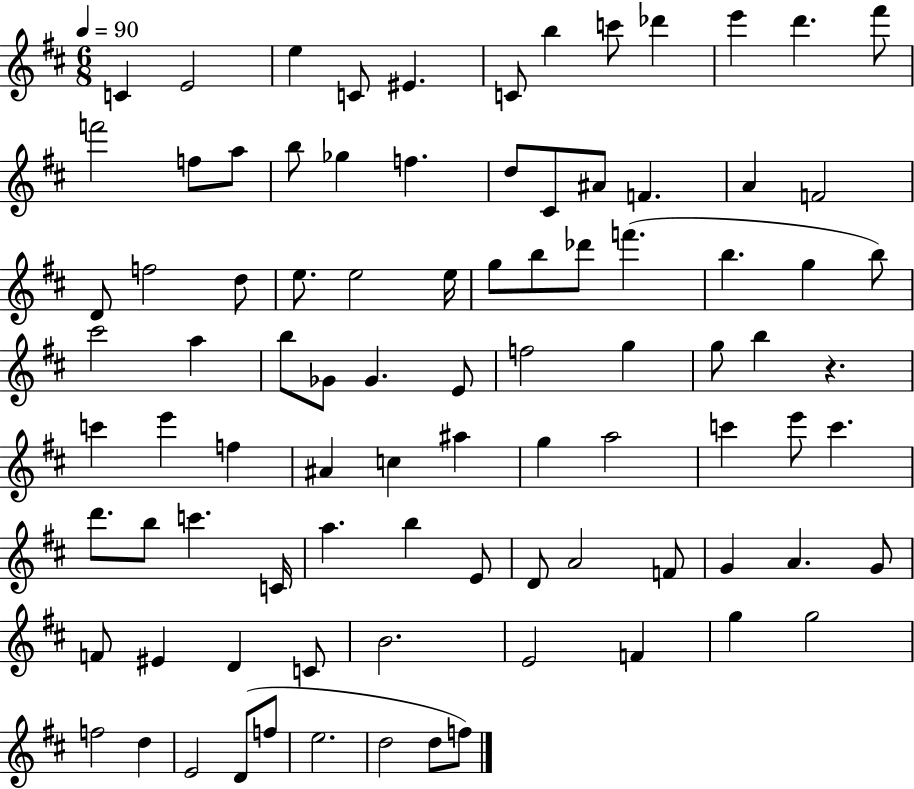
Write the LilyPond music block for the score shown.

{
  \clef treble
  \numericTimeSignature
  \time 6/8
  \key d \major
  \tempo 4 = 90
  c'4 e'2 | e''4 c'8 eis'4. | c'8 b''4 c'''8 des'''4 | e'''4 d'''4. fis'''8 | \break f'''2 f''8 a''8 | b''8 ges''4 f''4. | d''8 cis'8 ais'8 f'4. | a'4 f'2 | \break d'8 f''2 d''8 | e''8. e''2 e''16 | g''8 b''8 des'''8 f'''4.( | b''4. g''4 b''8) | \break cis'''2 a''4 | b''8 ges'8 ges'4. e'8 | f''2 g''4 | g''8 b''4 r4. | \break c'''4 e'''4 f''4 | ais'4 c''4 ais''4 | g''4 a''2 | c'''4 e'''8 c'''4. | \break d'''8. b''8 c'''4. c'16 | a''4. b''4 e'8 | d'8 a'2 f'8 | g'4 a'4. g'8 | \break f'8 eis'4 d'4 c'8 | b'2. | e'2 f'4 | g''4 g''2 | \break f''2 d''4 | e'2 d'8( f''8 | e''2. | d''2 d''8 f''8) | \break \bar "|."
}